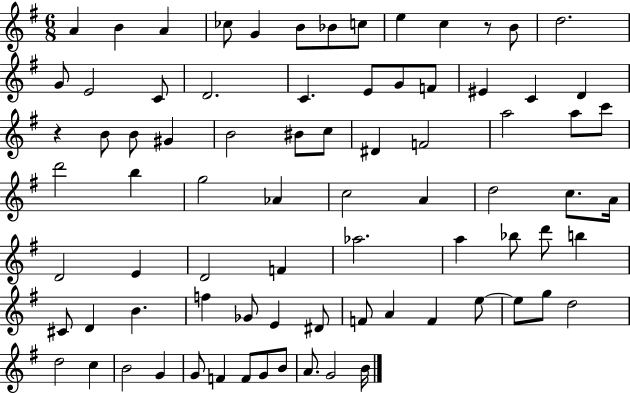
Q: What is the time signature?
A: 6/8